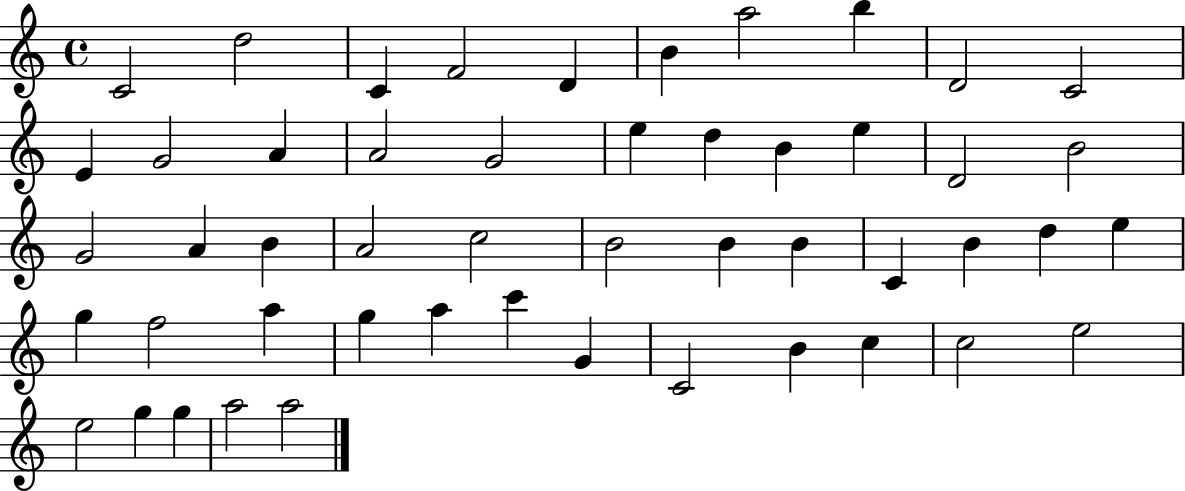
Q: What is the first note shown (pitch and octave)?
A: C4